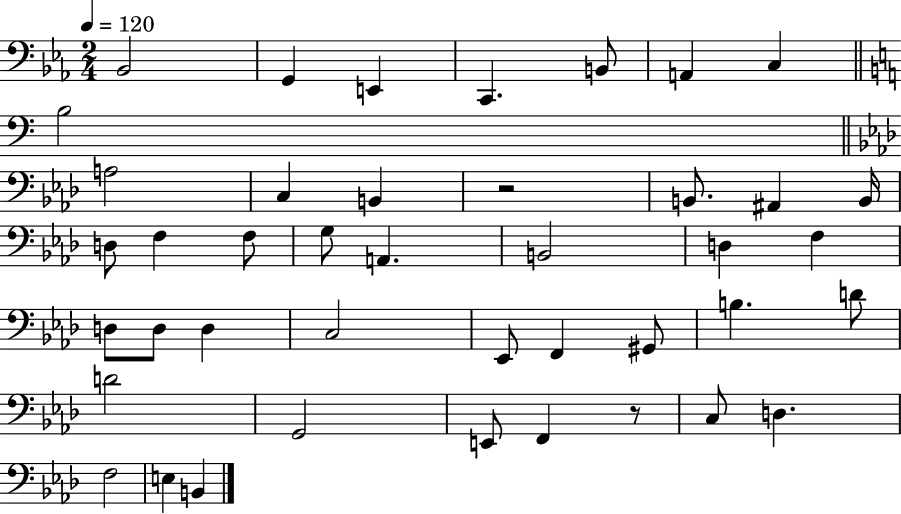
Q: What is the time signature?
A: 2/4